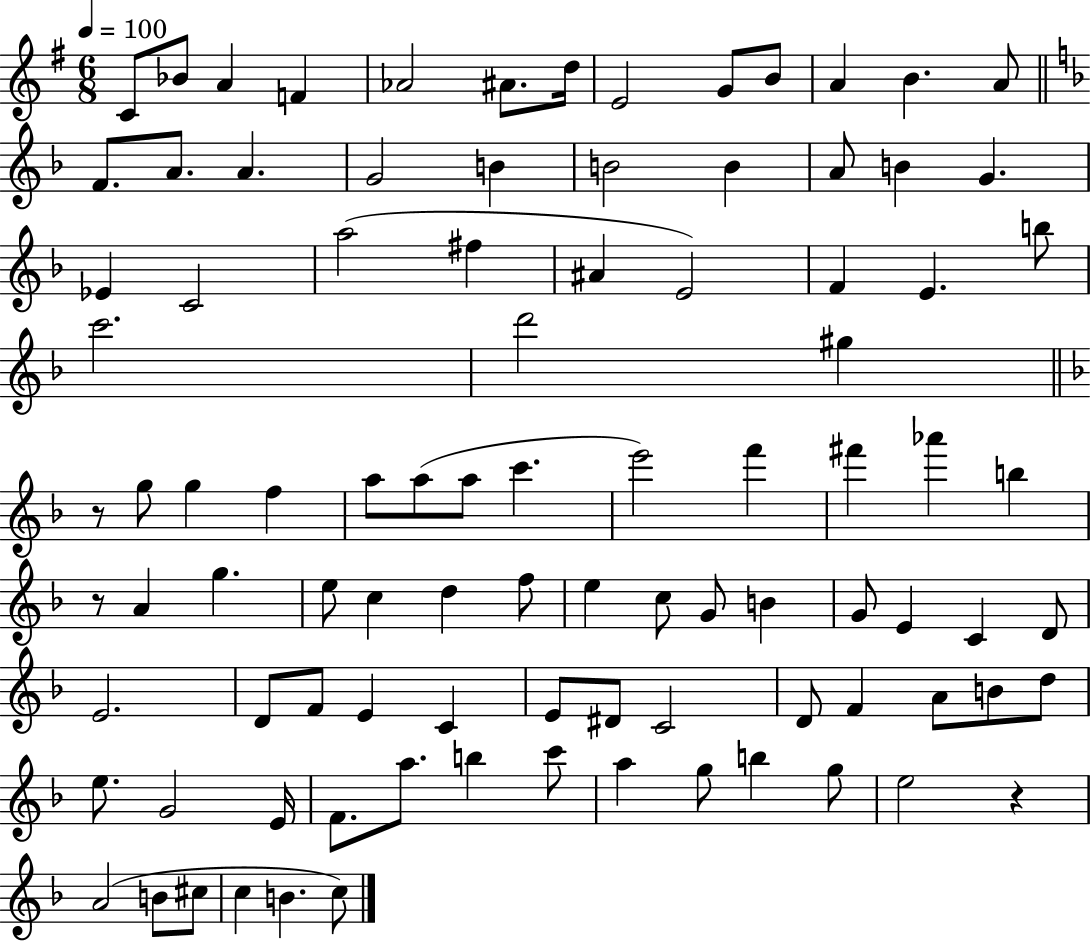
C4/e Bb4/e A4/q F4/q Ab4/h A#4/e. D5/s E4/h G4/e B4/e A4/q B4/q. A4/e F4/e. A4/e. A4/q. G4/h B4/q B4/h B4/q A4/e B4/q G4/q. Eb4/q C4/h A5/h F#5/q A#4/q E4/h F4/q E4/q. B5/e C6/h. D6/h G#5/q R/e G5/e G5/q F5/q A5/e A5/e A5/e C6/q. E6/h F6/q F#6/q Ab6/q B5/q R/e A4/q G5/q. E5/e C5/q D5/q F5/e E5/q C5/e G4/e B4/q G4/e E4/q C4/q D4/e E4/h. D4/e F4/e E4/q C4/q E4/e D#4/e C4/h D4/e F4/q A4/e B4/e D5/e E5/e. G4/h E4/s F4/e. A5/e. B5/q C6/e A5/q G5/e B5/q G5/e E5/h R/q A4/h B4/e C#5/e C5/q B4/q. C5/e